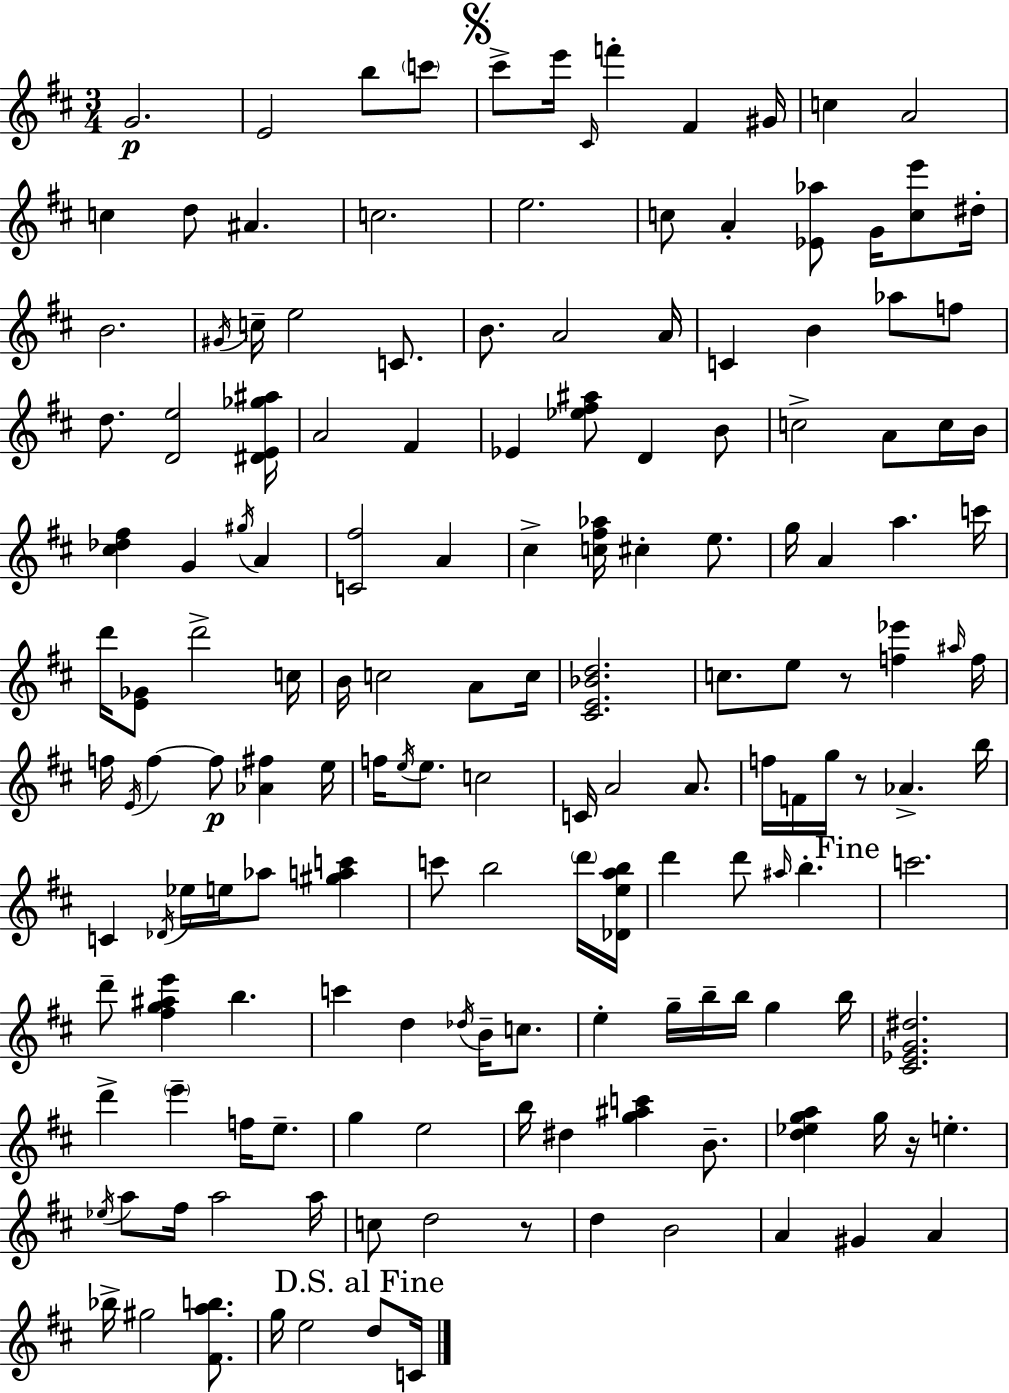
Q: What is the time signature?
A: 3/4